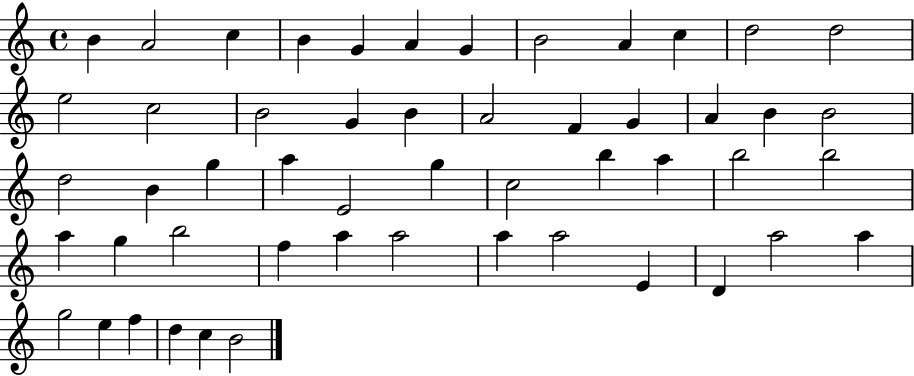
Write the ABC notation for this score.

X:1
T:
M:C
L:1/8
K:C
B2 A4 c2 | B2 G2 A2 G2 | B4 A2 c2 | d4 d4 |
e4 c4 | B4 G2 B2 | A4 F2 G2 | A2 B2 B4 |
d4 B2 g2 | a2 E4 g2 | c4 b2 a2 | b4 b4 |
a2 g2 b4 | f2 a2 a4 | a2 a4 E2 | D2 a4 a2 |
g4 e2 f2 | d2 c2 B4 |]